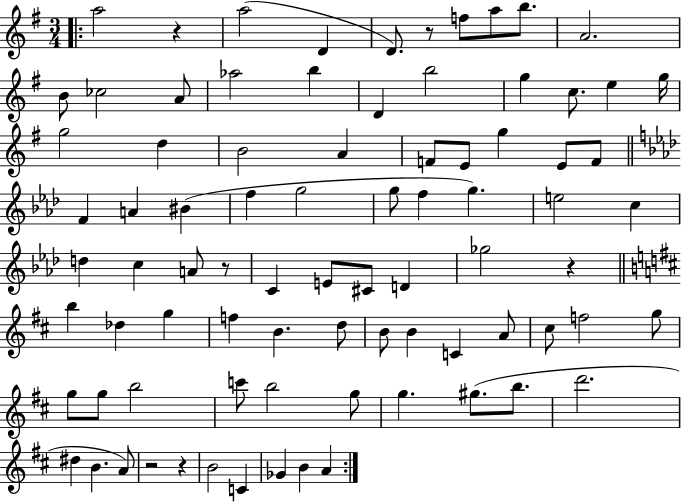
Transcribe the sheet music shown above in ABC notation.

X:1
T:
M:3/4
L:1/8
K:G
|: a4 z2 | (a4 D2 | D3/2) z =f a b3/2 | A6 |
B _c4 A | _a4 b2 | D2 b4 | g2 c3/2 e2 g/2 |
g4 d2 | B4 A2 | =F E g2 E =F ||
K:Ab
F2 =A2 (^B2 | f2 g4 | g f2 g3) | =e4 c2 |
=d2 c2 =A z | C2 =E ^C =D2 | _g4 z2 ||
K:D
b2 _d2 g2 | =f2 B3 d | B B2 =C2 A | c =f4 g |
g g b4 | =c' b4 g | g3 (^g3/2 b3/2 | d'6 |
^d2 B3 A) | z4 z2 | B4 =C2 | _G2 B2 A2 :|